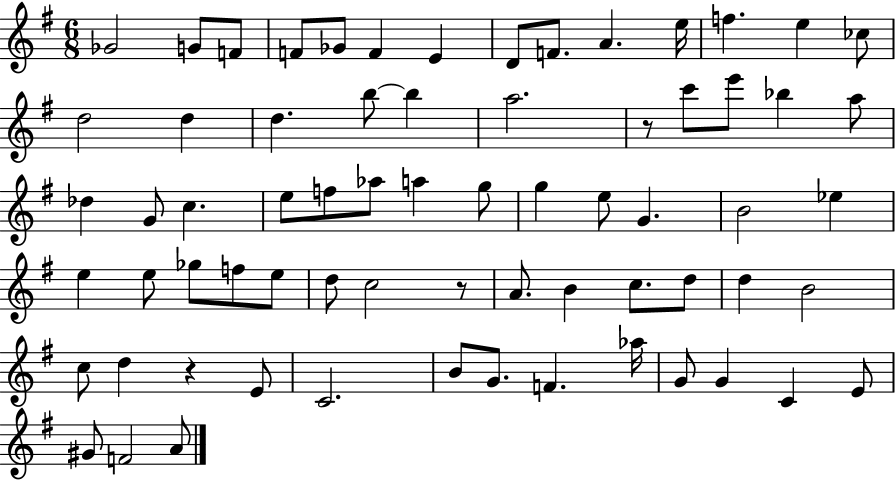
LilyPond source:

{
  \clef treble
  \numericTimeSignature
  \time 6/8
  \key g \major
  ges'2 g'8 f'8 | f'8 ges'8 f'4 e'4 | d'8 f'8. a'4. e''16 | f''4. e''4 ces''8 | \break d''2 d''4 | d''4. b''8~ b''4 | a''2. | r8 c'''8 e'''8 bes''4 a''8 | \break des''4 g'8 c''4. | e''8 f''8 aes''8 a''4 g''8 | g''4 e''8 g'4. | b'2 ees''4 | \break e''4 e''8 ges''8 f''8 e''8 | d''8 c''2 r8 | a'8. b'4 c''8. d''8 | d''4 b'2 | \break c''8 d''4 r4 e'8 | c'2. | b'8 g'8. f'4. aes''16 | g'8 g'4 c'4 e'8 | \break gis'8 f'2 a'8 | \bar "|."
}